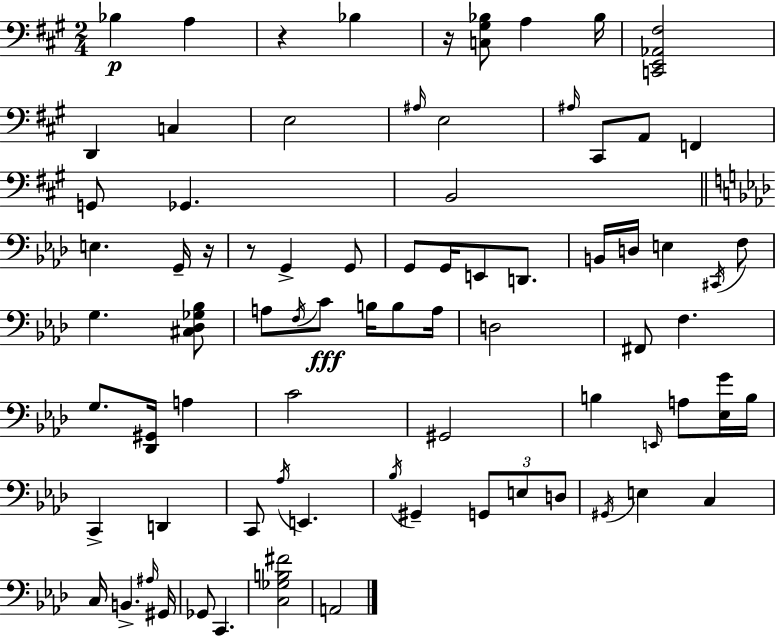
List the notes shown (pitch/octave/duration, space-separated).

Bb3/q A3/q R/q Bb3/q R/s [C3,G#3,Bb3]/e A3/q Bb3/s [C2,E2,Ab2,F#3]/h D2/q C3/q E3/h {A#3/s} E3/h {A#3/s} C#2/e A2/e F2/q G2/e Gb2/q. B2/h E3/q. G2/s R/s R/e G2/q G2/e G2/e G2/s E2/e D2/e. B2/s D3/s E3/q {C#2/s} F3/e G3/q. [C#3,Db3,Gb3,Bb3]/e A3/e {F3/s} C4/e B3/s B3/e A3/s D3/h F#2/e F3/q. G3/e. [Db2,G#2]/s A3/q C4/h G#2/h B3/q {E2/s} A3/e [Eb3,G4]/s B3/s C2/q D2/q C2/e {Ab3/s} E2/q. {Bb3/s} G#2/q 3(G2/e E3/e D3/e) {G#2/s} E3/q C3/q C3/s B2/q. {A#3/s} G#2/s Gb2/e C2/q. [C3,Gb3,B3,F#4]/h A2/h